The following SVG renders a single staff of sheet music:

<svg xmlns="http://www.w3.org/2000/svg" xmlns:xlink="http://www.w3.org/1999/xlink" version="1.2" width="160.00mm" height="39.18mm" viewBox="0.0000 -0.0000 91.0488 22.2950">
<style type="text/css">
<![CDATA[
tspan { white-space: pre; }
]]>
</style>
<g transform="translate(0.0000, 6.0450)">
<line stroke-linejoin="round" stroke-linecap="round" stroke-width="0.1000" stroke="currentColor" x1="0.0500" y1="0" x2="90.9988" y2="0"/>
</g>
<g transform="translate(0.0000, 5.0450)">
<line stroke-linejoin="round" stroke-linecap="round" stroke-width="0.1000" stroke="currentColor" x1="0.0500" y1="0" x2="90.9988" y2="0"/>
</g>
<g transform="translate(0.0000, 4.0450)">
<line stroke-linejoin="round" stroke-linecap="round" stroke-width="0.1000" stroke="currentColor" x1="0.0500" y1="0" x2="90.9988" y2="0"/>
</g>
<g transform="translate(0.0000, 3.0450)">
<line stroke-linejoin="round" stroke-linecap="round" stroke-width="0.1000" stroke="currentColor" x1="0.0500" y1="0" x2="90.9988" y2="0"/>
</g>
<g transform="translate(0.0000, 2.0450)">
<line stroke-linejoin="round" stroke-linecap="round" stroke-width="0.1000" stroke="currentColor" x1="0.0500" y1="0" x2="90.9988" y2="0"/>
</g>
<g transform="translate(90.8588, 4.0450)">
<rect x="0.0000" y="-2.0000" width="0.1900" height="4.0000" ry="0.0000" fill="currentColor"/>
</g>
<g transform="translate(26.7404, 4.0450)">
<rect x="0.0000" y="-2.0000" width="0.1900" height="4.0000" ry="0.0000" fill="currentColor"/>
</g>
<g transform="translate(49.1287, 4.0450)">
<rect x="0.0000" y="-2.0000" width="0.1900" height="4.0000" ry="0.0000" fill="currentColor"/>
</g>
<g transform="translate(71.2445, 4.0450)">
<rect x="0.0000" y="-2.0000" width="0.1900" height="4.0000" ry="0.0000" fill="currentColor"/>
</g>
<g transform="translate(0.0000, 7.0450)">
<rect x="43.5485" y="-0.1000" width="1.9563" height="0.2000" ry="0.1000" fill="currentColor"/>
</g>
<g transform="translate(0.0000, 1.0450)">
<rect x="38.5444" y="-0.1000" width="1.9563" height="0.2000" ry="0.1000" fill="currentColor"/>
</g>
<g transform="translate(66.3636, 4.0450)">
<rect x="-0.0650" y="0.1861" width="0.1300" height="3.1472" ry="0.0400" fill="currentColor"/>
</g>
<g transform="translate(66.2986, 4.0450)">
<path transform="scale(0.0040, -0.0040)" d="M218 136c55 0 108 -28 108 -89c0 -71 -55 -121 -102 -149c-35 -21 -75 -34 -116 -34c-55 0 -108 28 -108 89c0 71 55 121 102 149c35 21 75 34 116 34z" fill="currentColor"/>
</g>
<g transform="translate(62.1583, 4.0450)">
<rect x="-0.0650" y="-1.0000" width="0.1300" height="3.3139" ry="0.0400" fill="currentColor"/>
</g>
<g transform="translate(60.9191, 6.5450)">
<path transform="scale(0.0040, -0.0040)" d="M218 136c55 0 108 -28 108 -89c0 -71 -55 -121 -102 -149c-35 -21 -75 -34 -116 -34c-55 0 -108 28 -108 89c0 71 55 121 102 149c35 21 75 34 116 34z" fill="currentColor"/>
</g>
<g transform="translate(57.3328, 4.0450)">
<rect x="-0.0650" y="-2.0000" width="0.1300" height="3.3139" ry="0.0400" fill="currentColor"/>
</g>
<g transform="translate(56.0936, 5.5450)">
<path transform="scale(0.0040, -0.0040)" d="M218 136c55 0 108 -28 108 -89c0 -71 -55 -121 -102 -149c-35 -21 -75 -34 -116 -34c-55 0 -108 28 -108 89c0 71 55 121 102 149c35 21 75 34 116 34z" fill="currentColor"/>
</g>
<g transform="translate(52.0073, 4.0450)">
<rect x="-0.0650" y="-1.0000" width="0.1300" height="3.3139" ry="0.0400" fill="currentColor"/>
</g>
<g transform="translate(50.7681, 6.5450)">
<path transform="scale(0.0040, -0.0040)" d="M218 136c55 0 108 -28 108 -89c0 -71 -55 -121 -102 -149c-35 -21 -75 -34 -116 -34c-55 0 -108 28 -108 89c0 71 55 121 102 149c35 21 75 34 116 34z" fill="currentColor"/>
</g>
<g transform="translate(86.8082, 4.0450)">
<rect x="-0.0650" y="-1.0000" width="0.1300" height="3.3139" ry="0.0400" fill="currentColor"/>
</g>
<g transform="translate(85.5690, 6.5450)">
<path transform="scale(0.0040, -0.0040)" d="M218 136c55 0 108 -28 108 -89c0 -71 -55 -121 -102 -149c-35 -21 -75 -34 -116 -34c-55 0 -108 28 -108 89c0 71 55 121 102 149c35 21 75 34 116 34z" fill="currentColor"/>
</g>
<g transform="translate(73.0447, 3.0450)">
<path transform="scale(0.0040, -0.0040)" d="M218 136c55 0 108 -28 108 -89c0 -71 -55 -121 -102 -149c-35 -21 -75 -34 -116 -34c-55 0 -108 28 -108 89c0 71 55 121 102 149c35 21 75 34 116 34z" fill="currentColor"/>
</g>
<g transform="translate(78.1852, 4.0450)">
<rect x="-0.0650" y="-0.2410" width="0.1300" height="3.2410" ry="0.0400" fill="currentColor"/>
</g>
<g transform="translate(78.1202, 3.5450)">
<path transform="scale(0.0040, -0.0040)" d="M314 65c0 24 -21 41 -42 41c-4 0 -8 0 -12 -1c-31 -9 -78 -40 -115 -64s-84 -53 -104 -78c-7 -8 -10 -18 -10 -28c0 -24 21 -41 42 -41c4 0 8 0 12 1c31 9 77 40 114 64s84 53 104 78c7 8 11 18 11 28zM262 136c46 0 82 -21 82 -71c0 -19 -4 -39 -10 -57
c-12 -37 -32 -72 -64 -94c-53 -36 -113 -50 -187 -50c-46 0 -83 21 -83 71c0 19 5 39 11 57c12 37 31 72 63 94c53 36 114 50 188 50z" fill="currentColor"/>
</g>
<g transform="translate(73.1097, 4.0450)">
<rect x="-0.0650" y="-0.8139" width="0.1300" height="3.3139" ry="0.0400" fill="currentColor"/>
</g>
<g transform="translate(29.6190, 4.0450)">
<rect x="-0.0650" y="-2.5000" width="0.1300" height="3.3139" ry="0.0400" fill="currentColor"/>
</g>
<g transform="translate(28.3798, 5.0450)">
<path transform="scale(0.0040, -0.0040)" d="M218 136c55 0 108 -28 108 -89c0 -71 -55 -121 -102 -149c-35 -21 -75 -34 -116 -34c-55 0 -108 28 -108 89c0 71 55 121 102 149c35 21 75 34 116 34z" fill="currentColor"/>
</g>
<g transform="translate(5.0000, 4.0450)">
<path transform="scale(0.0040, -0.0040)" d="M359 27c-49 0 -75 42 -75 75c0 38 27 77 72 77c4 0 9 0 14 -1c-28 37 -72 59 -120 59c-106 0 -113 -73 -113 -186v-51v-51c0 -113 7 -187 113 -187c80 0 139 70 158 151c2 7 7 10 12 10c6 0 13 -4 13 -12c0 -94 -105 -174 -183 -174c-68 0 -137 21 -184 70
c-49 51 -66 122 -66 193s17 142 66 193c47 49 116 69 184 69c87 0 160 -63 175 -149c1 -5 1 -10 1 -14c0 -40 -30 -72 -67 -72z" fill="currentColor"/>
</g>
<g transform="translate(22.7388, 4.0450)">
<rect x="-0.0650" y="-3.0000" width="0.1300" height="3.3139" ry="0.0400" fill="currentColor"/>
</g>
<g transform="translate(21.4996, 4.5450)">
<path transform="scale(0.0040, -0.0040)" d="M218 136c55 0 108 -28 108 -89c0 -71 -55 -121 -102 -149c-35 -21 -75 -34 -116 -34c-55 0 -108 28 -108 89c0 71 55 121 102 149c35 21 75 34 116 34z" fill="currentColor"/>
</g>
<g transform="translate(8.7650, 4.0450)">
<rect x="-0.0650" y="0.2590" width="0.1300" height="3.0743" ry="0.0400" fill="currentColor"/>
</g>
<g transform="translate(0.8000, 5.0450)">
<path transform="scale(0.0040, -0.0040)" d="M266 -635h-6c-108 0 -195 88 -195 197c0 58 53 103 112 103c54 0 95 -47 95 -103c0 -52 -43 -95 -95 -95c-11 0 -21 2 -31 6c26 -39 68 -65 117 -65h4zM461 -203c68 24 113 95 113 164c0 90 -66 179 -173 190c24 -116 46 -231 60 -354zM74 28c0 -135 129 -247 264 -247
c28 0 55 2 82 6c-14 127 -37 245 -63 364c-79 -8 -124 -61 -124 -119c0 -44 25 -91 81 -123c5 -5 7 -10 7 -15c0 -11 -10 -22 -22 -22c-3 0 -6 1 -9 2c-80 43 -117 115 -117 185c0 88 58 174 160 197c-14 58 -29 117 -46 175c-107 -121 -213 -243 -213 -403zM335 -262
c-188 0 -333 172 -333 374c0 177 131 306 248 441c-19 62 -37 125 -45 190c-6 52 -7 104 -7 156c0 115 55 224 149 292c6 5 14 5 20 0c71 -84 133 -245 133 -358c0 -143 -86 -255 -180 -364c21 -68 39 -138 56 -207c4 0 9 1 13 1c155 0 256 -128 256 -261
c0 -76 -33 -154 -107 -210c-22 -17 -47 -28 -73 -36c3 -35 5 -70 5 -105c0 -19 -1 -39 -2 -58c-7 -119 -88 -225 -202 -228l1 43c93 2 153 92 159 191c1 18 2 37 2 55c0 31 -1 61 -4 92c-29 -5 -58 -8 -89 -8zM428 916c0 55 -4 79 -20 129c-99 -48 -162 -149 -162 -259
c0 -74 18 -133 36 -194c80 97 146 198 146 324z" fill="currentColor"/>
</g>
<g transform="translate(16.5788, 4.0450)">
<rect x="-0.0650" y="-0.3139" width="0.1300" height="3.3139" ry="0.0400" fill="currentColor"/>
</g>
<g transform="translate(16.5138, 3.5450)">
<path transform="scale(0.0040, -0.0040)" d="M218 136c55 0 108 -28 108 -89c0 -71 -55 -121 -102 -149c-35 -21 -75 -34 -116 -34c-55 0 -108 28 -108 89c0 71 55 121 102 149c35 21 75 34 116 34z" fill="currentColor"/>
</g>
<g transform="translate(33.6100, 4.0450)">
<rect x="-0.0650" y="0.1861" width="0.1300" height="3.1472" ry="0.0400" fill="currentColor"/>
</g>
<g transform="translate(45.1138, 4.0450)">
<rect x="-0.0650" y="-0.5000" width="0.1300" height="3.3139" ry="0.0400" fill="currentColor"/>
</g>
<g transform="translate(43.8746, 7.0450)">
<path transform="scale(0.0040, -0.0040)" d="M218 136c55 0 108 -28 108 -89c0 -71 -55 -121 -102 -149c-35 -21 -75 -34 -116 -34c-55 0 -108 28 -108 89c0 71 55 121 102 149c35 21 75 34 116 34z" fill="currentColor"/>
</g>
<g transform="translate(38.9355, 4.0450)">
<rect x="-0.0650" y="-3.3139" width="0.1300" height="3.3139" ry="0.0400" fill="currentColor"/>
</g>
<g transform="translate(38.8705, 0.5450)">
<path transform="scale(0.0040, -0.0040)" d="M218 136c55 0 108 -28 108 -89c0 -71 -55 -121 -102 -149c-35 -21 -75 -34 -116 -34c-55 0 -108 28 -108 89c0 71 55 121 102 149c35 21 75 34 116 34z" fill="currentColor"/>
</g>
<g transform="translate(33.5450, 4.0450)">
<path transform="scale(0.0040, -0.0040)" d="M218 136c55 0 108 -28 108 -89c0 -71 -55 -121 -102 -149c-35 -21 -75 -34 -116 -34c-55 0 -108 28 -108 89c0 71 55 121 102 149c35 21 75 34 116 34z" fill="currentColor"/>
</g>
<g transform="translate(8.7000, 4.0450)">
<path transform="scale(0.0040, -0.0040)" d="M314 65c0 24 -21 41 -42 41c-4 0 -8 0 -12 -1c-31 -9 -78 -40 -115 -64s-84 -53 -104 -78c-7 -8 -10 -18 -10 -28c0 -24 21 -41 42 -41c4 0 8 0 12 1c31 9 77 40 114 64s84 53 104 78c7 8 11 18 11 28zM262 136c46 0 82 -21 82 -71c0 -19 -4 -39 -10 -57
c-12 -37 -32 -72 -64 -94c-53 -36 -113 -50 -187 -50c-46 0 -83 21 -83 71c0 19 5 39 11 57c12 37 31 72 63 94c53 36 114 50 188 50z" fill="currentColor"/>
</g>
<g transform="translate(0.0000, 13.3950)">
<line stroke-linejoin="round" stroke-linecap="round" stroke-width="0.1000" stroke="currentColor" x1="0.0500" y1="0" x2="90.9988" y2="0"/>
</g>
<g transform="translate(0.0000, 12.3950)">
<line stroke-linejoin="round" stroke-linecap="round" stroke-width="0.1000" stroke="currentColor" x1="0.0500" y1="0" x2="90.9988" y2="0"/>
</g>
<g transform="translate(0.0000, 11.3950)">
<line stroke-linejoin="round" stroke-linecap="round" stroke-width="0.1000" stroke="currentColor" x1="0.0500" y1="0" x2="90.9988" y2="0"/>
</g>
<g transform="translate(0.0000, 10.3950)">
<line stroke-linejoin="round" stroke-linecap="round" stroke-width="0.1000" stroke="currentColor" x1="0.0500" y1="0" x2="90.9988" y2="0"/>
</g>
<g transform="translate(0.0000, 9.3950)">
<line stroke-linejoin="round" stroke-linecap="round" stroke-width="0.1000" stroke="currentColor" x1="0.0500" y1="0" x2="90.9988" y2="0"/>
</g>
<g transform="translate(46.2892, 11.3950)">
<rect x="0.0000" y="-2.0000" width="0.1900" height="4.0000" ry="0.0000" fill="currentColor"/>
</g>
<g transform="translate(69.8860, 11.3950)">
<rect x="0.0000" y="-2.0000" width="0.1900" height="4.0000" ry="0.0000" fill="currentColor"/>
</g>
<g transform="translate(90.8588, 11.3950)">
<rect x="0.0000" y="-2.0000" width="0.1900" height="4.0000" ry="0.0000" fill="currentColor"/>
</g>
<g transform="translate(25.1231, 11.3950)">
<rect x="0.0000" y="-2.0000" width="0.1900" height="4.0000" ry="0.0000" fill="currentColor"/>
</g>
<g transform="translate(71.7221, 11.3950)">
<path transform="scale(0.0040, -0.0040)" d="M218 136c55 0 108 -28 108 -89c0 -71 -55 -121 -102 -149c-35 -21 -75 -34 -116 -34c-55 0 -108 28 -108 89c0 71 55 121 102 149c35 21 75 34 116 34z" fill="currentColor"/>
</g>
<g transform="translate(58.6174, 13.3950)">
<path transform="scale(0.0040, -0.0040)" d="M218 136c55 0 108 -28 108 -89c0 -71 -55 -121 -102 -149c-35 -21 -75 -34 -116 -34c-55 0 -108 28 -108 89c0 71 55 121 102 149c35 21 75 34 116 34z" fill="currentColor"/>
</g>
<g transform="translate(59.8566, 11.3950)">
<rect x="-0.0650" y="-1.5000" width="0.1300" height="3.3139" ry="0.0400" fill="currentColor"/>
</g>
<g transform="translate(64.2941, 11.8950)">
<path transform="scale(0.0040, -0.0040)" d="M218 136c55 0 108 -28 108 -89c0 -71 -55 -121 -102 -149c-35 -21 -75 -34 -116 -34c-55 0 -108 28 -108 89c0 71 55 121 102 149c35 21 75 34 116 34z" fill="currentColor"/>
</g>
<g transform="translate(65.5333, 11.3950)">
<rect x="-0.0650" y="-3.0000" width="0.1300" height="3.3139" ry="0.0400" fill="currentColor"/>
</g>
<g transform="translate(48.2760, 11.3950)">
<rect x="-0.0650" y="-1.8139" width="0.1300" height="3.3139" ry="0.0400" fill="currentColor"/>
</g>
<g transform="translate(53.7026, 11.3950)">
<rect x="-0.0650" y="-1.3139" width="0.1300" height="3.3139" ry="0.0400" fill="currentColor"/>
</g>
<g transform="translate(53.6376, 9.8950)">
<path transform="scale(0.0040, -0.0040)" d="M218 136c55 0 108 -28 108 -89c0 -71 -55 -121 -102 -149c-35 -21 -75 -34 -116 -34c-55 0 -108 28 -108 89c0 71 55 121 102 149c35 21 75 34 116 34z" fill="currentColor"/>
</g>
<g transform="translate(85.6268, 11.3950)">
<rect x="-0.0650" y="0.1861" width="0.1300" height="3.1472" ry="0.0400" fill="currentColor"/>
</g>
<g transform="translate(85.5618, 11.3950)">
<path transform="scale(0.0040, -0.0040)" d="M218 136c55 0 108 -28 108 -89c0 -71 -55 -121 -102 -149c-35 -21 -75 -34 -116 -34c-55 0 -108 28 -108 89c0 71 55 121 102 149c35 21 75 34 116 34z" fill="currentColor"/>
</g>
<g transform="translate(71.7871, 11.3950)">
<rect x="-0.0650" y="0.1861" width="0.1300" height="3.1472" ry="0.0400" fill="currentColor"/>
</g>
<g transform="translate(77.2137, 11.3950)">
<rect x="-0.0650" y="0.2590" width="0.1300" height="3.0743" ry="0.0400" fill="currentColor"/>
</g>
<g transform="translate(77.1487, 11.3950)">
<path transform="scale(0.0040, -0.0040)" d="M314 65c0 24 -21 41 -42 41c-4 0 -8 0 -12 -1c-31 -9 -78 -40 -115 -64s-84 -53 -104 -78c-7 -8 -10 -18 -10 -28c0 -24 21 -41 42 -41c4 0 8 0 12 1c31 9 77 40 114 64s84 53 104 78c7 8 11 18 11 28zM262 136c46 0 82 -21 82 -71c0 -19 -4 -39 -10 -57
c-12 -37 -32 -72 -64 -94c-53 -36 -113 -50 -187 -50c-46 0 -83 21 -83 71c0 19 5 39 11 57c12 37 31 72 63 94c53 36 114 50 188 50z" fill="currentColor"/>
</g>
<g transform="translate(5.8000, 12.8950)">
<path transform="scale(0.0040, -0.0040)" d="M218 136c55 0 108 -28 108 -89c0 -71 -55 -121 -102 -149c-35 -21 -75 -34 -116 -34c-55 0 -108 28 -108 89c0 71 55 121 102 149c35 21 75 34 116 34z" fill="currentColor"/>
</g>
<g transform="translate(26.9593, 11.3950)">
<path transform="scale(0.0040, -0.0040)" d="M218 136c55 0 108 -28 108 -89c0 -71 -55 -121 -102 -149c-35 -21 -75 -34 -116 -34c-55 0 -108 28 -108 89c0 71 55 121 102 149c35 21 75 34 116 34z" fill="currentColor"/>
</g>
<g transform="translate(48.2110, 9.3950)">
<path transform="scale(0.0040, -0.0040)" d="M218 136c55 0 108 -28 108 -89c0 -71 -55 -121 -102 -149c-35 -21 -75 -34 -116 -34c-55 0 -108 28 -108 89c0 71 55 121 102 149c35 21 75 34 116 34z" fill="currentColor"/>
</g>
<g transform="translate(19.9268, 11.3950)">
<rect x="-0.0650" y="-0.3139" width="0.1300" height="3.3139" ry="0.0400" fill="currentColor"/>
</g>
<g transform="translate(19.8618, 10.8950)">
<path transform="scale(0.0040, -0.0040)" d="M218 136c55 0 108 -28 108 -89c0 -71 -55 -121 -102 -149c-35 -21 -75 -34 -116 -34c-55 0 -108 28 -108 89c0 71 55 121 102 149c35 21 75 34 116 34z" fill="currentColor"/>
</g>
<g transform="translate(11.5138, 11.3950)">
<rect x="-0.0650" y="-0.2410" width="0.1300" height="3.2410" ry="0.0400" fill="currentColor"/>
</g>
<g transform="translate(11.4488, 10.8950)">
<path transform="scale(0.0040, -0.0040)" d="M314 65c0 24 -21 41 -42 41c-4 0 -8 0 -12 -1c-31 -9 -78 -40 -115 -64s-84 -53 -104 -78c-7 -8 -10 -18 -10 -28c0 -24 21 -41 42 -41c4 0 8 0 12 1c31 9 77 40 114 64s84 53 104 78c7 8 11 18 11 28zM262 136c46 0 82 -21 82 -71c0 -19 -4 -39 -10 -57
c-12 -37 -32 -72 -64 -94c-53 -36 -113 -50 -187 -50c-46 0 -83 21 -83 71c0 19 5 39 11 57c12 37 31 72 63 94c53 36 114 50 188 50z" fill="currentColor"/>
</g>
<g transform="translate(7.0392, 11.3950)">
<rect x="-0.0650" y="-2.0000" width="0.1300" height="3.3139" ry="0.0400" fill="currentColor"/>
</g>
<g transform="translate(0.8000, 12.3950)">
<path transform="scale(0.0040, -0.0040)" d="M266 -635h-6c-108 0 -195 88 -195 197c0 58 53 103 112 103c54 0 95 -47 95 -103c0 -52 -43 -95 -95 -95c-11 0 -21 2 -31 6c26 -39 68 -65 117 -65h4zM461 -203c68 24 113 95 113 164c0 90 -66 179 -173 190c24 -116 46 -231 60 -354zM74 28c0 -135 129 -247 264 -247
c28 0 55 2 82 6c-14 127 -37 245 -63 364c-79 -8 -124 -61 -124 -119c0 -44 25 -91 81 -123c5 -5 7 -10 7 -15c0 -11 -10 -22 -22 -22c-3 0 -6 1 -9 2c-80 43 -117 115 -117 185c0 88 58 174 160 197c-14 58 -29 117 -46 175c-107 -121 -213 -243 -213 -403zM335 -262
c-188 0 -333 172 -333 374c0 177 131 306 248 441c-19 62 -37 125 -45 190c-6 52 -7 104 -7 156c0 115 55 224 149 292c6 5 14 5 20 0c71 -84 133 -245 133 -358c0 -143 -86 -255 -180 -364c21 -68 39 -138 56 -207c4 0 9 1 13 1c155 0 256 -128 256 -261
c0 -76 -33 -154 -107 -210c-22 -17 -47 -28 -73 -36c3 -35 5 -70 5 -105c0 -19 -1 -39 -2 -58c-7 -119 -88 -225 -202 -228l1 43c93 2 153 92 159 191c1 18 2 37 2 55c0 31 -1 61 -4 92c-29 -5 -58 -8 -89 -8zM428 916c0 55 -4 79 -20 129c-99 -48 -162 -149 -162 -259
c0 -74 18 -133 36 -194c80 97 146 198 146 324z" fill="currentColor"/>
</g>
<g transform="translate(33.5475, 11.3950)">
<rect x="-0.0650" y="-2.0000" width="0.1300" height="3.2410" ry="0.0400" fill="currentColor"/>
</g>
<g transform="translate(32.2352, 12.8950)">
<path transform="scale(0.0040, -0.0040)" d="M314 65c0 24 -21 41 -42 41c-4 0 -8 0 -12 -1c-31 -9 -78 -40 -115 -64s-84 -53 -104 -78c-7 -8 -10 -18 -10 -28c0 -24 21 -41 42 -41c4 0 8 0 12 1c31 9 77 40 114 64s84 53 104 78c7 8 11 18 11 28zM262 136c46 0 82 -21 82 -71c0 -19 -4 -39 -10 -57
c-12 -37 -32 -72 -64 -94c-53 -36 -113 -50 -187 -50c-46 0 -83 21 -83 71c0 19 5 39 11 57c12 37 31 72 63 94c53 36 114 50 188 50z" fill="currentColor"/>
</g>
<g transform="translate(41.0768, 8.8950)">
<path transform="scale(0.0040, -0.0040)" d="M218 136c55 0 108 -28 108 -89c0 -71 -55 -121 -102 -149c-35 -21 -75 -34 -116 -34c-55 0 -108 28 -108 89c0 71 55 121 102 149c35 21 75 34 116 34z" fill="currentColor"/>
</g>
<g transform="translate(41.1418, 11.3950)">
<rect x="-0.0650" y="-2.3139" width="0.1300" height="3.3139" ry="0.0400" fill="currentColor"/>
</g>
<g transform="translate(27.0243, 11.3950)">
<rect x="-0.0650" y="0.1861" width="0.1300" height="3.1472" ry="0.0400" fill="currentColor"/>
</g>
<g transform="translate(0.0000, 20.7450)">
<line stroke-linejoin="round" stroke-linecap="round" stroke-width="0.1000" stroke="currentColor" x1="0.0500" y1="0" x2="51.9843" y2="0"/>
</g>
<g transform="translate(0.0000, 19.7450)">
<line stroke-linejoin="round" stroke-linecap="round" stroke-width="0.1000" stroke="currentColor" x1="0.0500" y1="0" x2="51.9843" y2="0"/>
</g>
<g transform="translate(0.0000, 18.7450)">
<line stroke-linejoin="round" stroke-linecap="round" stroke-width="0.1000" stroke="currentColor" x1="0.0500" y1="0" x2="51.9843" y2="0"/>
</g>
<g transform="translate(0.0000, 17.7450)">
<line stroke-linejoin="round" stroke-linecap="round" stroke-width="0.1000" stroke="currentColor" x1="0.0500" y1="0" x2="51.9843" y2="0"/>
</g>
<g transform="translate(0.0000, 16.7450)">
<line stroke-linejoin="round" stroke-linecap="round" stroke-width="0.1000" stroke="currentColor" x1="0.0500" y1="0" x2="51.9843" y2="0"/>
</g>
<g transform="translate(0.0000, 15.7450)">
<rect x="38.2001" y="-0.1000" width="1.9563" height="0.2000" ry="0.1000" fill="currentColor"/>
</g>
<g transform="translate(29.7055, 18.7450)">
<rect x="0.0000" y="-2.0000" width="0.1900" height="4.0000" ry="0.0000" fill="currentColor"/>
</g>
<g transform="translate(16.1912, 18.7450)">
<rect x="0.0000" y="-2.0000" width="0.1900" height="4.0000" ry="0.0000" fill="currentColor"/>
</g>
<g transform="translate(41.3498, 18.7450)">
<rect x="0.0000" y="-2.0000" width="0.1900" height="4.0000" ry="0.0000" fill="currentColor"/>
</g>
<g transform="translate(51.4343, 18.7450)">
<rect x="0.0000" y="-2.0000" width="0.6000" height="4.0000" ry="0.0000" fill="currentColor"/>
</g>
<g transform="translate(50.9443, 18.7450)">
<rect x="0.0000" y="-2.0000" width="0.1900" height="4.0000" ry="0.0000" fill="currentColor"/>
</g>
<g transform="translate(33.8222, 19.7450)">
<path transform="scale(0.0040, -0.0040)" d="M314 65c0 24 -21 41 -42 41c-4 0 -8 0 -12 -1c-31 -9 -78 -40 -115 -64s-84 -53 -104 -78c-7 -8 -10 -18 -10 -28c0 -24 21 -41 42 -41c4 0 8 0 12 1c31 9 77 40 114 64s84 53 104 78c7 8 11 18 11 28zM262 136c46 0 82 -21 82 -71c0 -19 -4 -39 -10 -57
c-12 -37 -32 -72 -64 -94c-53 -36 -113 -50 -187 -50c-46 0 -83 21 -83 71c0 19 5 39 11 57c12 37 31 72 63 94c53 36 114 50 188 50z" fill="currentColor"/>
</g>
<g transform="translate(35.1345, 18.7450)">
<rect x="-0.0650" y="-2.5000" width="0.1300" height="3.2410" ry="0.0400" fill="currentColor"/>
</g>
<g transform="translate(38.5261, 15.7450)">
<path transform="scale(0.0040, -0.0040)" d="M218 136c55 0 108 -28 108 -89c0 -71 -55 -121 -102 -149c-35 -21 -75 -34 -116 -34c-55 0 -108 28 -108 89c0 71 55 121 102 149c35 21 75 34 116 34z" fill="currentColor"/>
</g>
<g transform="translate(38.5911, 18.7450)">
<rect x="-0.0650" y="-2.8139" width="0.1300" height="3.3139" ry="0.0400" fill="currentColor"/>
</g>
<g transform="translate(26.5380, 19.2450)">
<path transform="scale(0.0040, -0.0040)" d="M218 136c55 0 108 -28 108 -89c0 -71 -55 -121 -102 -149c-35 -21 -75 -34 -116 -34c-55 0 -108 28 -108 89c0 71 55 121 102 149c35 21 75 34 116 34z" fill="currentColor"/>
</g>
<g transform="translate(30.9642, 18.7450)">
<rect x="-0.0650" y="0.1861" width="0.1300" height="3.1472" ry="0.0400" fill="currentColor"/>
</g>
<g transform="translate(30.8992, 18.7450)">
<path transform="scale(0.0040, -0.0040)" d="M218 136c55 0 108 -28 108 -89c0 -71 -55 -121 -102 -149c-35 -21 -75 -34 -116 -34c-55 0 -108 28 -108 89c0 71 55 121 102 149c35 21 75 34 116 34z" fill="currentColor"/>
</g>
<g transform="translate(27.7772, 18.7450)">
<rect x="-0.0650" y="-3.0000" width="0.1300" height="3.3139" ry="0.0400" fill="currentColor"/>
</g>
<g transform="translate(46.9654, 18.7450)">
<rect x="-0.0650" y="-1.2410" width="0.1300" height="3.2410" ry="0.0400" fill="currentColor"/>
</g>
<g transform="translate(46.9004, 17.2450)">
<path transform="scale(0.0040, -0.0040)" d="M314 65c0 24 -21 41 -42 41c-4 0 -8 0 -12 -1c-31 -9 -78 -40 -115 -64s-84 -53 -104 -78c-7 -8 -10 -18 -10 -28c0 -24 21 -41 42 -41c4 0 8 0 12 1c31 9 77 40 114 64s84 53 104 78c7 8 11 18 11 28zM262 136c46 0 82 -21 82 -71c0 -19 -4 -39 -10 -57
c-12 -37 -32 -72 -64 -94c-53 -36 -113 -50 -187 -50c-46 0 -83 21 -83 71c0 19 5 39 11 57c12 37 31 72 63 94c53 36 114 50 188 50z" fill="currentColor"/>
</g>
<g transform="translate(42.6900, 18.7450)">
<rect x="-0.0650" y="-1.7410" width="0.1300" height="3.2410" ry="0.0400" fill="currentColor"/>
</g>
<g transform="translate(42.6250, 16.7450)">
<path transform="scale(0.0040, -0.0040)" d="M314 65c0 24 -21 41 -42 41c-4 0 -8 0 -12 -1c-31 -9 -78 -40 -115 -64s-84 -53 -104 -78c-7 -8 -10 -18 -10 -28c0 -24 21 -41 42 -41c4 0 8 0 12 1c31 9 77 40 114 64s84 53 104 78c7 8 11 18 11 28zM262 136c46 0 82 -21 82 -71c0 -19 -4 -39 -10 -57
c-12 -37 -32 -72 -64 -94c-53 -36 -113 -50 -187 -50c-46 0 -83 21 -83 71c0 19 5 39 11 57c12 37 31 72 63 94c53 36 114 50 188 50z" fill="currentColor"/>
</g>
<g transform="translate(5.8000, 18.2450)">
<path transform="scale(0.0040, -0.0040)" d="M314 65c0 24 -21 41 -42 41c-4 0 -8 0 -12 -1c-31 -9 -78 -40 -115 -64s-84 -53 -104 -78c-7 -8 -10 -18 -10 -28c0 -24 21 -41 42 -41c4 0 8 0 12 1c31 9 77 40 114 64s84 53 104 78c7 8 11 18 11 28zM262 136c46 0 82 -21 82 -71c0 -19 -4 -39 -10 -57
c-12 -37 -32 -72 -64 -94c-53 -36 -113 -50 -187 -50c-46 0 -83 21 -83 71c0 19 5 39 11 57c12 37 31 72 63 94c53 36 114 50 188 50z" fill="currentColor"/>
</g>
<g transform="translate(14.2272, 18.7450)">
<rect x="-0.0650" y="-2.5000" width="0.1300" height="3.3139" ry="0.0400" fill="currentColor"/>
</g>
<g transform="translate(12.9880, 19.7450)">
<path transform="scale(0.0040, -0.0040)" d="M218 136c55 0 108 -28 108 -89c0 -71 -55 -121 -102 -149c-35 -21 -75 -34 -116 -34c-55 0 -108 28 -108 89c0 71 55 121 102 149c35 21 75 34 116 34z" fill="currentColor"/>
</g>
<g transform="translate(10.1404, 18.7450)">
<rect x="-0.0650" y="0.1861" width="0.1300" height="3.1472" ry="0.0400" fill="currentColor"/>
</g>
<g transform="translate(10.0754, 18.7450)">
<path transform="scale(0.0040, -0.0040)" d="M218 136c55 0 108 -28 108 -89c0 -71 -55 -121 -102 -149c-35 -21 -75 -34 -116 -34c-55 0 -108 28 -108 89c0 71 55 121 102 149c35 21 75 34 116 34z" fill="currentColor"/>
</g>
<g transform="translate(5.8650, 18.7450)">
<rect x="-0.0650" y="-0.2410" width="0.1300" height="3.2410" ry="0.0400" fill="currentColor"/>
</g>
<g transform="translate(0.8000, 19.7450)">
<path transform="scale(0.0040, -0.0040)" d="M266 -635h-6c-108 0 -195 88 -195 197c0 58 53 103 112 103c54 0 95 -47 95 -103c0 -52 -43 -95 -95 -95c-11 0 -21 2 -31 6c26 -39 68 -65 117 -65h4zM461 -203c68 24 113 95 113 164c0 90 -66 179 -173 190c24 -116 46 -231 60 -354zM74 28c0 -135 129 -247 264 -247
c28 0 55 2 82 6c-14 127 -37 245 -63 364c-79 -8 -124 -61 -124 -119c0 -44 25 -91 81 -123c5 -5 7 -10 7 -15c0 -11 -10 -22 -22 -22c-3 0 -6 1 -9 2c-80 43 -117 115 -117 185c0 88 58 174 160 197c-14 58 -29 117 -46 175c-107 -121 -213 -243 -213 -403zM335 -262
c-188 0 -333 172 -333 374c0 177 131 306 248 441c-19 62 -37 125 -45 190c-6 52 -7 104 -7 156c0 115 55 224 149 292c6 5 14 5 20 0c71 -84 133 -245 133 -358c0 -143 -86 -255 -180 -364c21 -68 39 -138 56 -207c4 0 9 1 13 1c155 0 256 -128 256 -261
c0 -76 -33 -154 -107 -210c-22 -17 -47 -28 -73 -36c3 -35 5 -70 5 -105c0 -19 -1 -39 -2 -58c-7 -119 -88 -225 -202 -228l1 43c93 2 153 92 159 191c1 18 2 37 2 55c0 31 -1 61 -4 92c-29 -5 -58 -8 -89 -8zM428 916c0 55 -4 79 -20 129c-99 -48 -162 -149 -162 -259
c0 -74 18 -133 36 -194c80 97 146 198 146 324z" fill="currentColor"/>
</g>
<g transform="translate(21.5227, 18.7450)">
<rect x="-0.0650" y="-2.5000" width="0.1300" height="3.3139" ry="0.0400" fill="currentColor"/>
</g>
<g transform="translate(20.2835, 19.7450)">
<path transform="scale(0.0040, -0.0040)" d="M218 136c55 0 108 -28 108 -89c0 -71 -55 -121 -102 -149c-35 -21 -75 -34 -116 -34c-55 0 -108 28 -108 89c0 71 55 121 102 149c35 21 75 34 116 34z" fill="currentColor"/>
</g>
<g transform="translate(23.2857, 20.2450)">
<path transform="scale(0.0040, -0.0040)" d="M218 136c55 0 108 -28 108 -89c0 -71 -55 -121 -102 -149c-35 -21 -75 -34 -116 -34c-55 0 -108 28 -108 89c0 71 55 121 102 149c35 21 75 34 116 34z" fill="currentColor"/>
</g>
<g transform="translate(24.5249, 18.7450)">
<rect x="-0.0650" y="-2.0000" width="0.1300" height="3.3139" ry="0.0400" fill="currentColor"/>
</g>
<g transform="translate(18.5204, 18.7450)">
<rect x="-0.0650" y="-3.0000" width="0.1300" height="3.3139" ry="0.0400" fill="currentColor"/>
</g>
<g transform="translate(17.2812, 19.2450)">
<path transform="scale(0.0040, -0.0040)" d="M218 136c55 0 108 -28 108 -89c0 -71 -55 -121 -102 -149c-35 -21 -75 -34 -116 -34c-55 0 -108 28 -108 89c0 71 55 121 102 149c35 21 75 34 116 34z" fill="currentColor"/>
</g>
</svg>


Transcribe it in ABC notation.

X:1
T:
M:C
L:1/8
K:C
B4 c2 A2 | G2 B2 b2 C2 | D2 F2 D2 B2 | d2 c4 D2 |
F2 c4 c2 | B2 F4 g2 | f2 e2 E2 A2 | B2 B4 B2 |
c4 B2 G2 | A2 G2 F2 A2 | B2 G4 a2 | f4 e4 |]